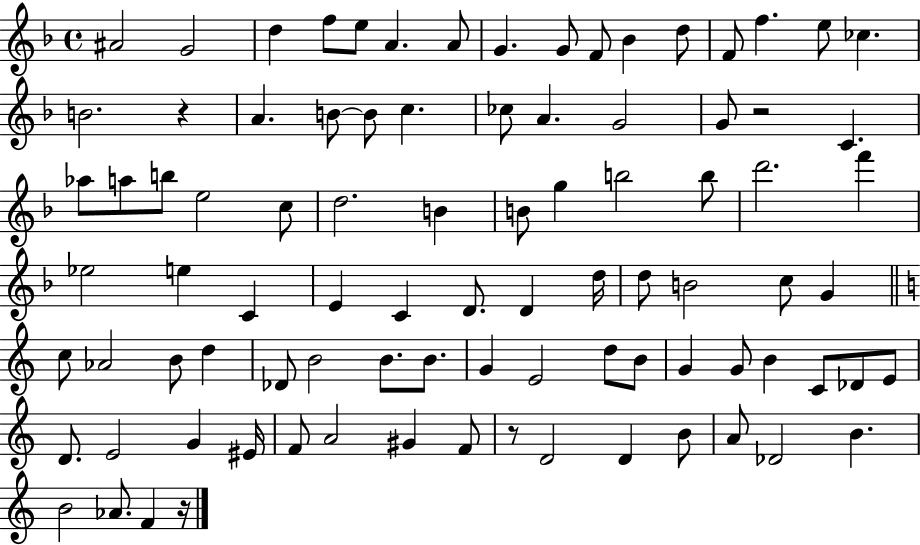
{
  \clef treble
  \time 4/4
  \defaultTimeSignature
  \key f \major
  ais'2 g'2 | d''4 f''8 e''8 a'4. a'8 | g'4. g'8 f'8 bes'4 d''8 | f'8 f''4. e''8 ces''4. | \break b'2. r4 | a'4. b'8~ b'8 c''4. | ces''8 a'4. g'2 | g'8 r2 c'4. | \break aes''8 a''8 b''8 e''2 c''8 | d''2. b'4 | b'8 g''4 b''2 b''8 | d'''2. f'''4 | \break ees''2 e''4 c'4 | e'4 c'4 d'8. d'4 d''16 | d''8 b'2 c''8 g'4 | \bar "||" \break \key a \minor c''8 aes'2 b'8 d''4 | des'8 b'2 b'8. b'8. | g'4 e'2 d''8 b'8 | g'4 g'8 b'4 c'8 des'8 e'8 | \break d'8. e'2 g'4 eis'16 | f'8 a'2 gis'4 f'8 | r8 d'2 d'4 b'8 | a'8 des'2 b'4. | \break b'2 aes'8. f'4 r16 | \bar "|."
}